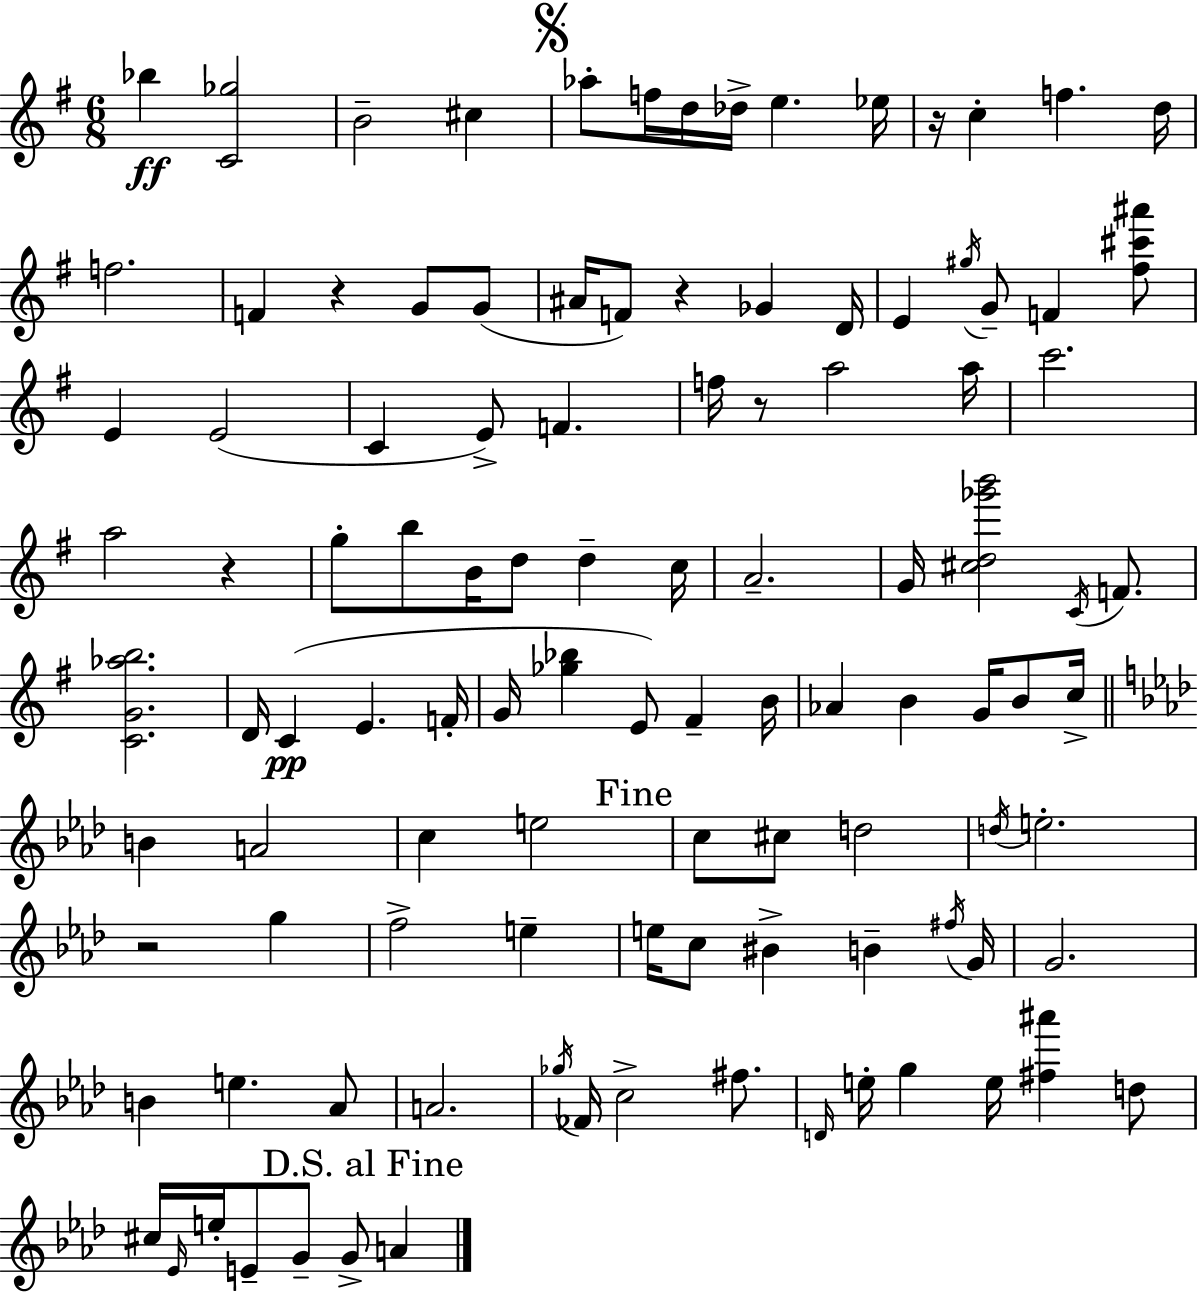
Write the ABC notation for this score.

X:1
T:
M:6/8
L:1/8
K:G
!ff!_b2 [C_g]4 | !tenuto!B4 ^c2 !segno!| ._a =f/2 d/2 !accent!_d/2 e3 _e/2 | z/2 .c2 =f3 d/2 |
=f6 | =F2 z2 G (G | ^A/2 =F) z2 _G2 D/2 | E2 {/^g/2} !tenuto!=G =F2 [^f^c'^a'] |
E2 (E4 | C2 !accent!E) =F3 | =f/2 z a4 a/2 | c'6 |
a4 z2 | .g b B/2 d !tenuto!d2 c/2 | !tenuto!A6 | G/2 [^cd_g'b']4 {/=C/2} =F3/2 |
[CG_ab]6 | D/2 (!pp!C2 E3 .=F/2 | G/2 [_g_b]2 E) !tenuto!F2 =B/2 | _A2 B2 G/2 B !accent!c/2 ||
K:Ab
=B2 =A4 | c2 =e4 "^Fine"| c ^c =d4 | {/=d/2} .=e6 |
z4 g2 | !accent!f4 !tenuto!=e2 | =e/2 c !accent!^B2 !tenuto!=B2 {/^f/2} G/2 | G6 |
=B2 =e3 A | =A6 | {/_g/2} _F/2 !accent!c4 ^f3/2 | {=D/2} .=e/2 g2 =e/2 [^f^a']2 =d |
^c/2 {E/2} .=e/2 !tenuto!=E !tenuto!G !accent!G =A2 "^D.S. al Fine"|]